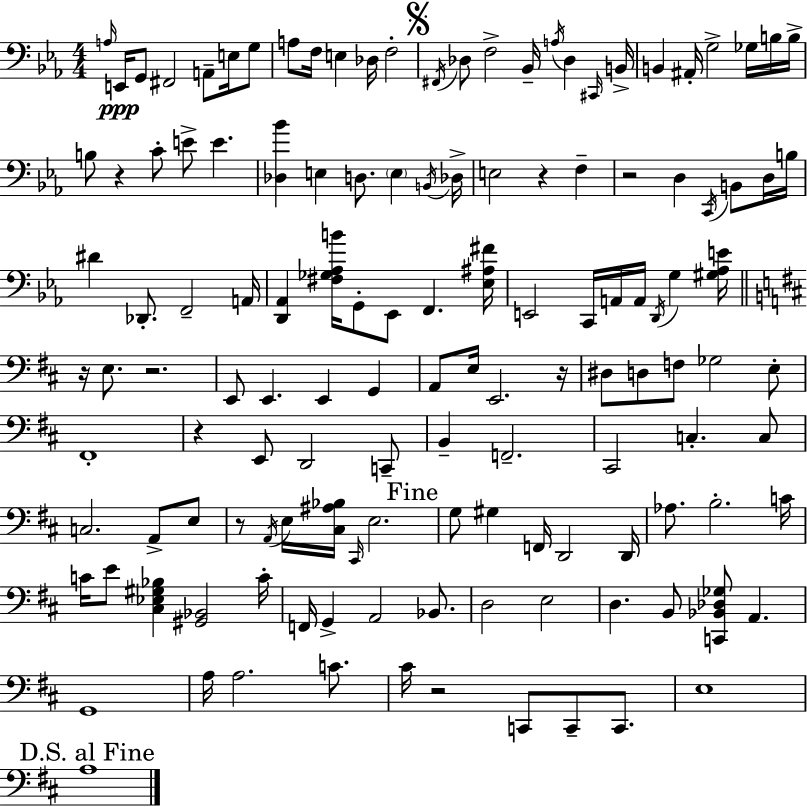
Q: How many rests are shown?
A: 9